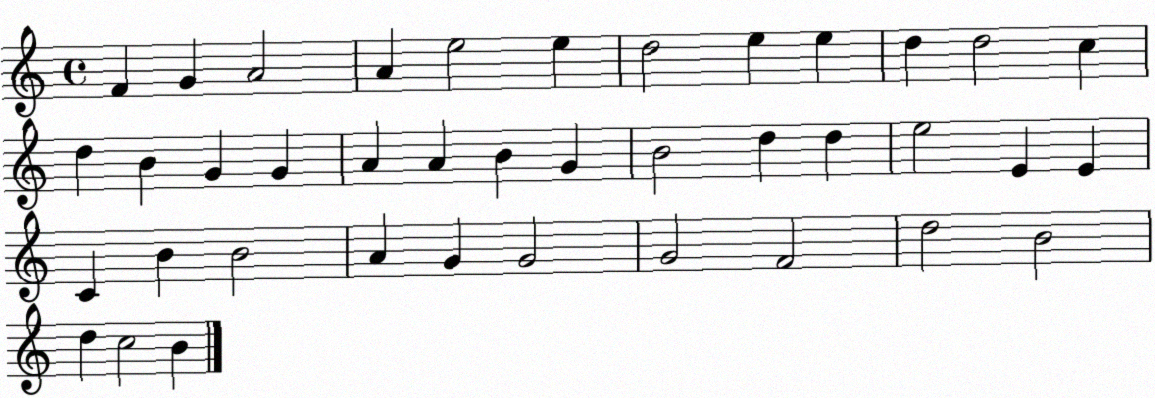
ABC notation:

X:1
T:
M:C
L:1/8
K:C
F2 G2 A4 | A2 e4 e2 | d4 e2 e2 | d2 d4 c2 |
d2 B2 G2 G2 | A2 A2 B2 G2 | B4 d2 d2 | e4 E2 E2 |
C2 B2 B4 | A2 G2 G4 | G4 F4 | d4 B4 |
d2 c4 B2 |]